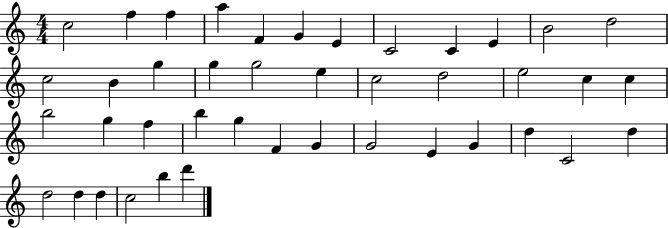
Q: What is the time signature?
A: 4/4